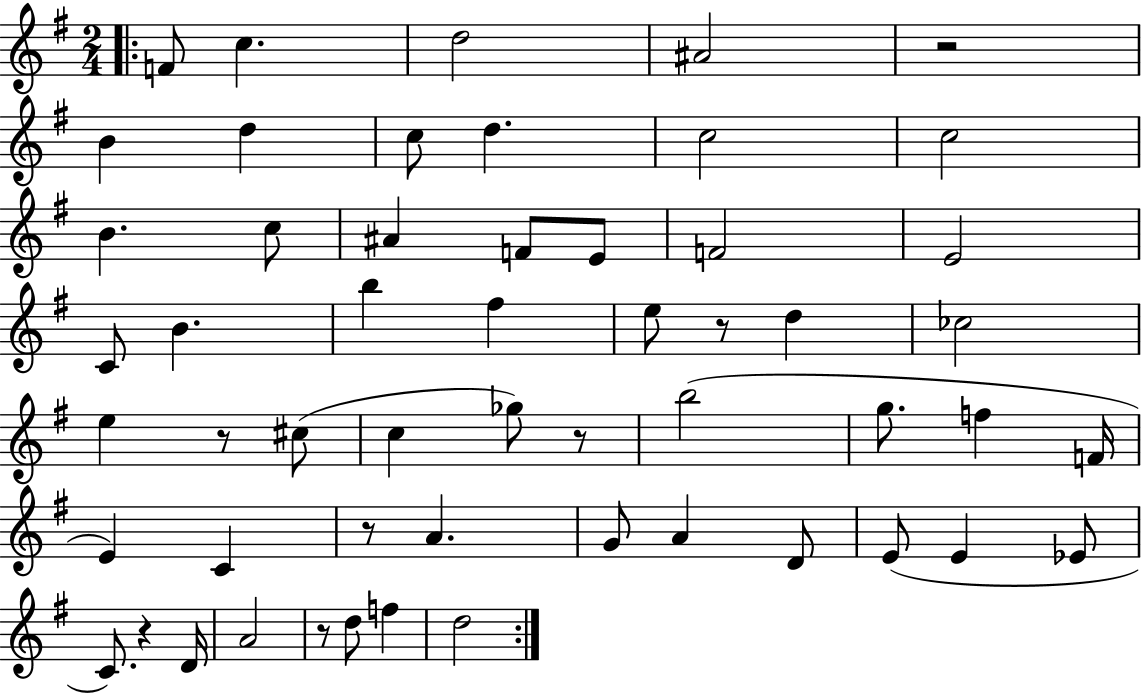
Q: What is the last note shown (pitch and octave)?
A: D5